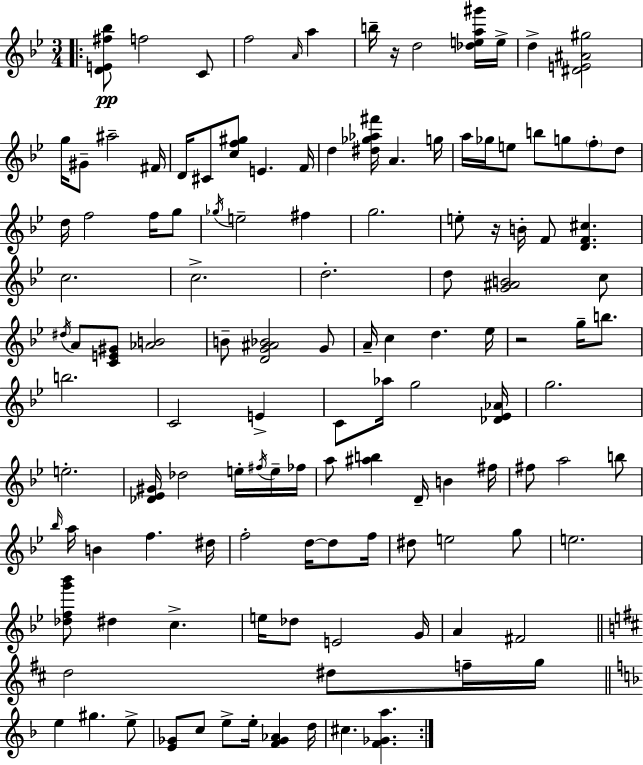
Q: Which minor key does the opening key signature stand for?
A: G minor